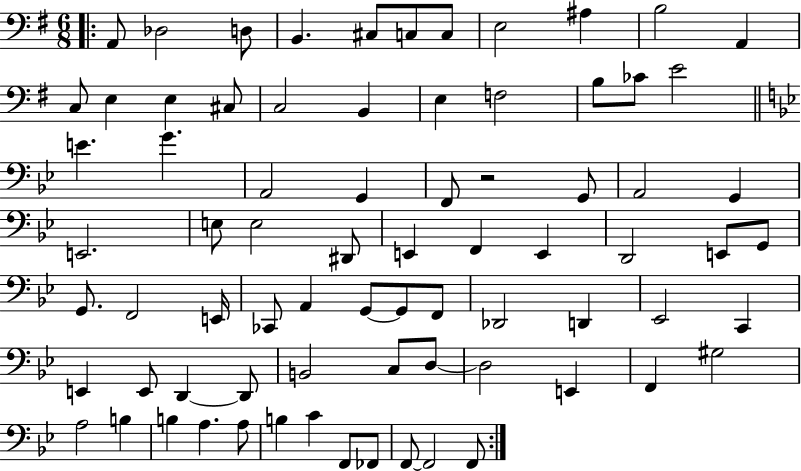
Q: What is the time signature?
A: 6/8